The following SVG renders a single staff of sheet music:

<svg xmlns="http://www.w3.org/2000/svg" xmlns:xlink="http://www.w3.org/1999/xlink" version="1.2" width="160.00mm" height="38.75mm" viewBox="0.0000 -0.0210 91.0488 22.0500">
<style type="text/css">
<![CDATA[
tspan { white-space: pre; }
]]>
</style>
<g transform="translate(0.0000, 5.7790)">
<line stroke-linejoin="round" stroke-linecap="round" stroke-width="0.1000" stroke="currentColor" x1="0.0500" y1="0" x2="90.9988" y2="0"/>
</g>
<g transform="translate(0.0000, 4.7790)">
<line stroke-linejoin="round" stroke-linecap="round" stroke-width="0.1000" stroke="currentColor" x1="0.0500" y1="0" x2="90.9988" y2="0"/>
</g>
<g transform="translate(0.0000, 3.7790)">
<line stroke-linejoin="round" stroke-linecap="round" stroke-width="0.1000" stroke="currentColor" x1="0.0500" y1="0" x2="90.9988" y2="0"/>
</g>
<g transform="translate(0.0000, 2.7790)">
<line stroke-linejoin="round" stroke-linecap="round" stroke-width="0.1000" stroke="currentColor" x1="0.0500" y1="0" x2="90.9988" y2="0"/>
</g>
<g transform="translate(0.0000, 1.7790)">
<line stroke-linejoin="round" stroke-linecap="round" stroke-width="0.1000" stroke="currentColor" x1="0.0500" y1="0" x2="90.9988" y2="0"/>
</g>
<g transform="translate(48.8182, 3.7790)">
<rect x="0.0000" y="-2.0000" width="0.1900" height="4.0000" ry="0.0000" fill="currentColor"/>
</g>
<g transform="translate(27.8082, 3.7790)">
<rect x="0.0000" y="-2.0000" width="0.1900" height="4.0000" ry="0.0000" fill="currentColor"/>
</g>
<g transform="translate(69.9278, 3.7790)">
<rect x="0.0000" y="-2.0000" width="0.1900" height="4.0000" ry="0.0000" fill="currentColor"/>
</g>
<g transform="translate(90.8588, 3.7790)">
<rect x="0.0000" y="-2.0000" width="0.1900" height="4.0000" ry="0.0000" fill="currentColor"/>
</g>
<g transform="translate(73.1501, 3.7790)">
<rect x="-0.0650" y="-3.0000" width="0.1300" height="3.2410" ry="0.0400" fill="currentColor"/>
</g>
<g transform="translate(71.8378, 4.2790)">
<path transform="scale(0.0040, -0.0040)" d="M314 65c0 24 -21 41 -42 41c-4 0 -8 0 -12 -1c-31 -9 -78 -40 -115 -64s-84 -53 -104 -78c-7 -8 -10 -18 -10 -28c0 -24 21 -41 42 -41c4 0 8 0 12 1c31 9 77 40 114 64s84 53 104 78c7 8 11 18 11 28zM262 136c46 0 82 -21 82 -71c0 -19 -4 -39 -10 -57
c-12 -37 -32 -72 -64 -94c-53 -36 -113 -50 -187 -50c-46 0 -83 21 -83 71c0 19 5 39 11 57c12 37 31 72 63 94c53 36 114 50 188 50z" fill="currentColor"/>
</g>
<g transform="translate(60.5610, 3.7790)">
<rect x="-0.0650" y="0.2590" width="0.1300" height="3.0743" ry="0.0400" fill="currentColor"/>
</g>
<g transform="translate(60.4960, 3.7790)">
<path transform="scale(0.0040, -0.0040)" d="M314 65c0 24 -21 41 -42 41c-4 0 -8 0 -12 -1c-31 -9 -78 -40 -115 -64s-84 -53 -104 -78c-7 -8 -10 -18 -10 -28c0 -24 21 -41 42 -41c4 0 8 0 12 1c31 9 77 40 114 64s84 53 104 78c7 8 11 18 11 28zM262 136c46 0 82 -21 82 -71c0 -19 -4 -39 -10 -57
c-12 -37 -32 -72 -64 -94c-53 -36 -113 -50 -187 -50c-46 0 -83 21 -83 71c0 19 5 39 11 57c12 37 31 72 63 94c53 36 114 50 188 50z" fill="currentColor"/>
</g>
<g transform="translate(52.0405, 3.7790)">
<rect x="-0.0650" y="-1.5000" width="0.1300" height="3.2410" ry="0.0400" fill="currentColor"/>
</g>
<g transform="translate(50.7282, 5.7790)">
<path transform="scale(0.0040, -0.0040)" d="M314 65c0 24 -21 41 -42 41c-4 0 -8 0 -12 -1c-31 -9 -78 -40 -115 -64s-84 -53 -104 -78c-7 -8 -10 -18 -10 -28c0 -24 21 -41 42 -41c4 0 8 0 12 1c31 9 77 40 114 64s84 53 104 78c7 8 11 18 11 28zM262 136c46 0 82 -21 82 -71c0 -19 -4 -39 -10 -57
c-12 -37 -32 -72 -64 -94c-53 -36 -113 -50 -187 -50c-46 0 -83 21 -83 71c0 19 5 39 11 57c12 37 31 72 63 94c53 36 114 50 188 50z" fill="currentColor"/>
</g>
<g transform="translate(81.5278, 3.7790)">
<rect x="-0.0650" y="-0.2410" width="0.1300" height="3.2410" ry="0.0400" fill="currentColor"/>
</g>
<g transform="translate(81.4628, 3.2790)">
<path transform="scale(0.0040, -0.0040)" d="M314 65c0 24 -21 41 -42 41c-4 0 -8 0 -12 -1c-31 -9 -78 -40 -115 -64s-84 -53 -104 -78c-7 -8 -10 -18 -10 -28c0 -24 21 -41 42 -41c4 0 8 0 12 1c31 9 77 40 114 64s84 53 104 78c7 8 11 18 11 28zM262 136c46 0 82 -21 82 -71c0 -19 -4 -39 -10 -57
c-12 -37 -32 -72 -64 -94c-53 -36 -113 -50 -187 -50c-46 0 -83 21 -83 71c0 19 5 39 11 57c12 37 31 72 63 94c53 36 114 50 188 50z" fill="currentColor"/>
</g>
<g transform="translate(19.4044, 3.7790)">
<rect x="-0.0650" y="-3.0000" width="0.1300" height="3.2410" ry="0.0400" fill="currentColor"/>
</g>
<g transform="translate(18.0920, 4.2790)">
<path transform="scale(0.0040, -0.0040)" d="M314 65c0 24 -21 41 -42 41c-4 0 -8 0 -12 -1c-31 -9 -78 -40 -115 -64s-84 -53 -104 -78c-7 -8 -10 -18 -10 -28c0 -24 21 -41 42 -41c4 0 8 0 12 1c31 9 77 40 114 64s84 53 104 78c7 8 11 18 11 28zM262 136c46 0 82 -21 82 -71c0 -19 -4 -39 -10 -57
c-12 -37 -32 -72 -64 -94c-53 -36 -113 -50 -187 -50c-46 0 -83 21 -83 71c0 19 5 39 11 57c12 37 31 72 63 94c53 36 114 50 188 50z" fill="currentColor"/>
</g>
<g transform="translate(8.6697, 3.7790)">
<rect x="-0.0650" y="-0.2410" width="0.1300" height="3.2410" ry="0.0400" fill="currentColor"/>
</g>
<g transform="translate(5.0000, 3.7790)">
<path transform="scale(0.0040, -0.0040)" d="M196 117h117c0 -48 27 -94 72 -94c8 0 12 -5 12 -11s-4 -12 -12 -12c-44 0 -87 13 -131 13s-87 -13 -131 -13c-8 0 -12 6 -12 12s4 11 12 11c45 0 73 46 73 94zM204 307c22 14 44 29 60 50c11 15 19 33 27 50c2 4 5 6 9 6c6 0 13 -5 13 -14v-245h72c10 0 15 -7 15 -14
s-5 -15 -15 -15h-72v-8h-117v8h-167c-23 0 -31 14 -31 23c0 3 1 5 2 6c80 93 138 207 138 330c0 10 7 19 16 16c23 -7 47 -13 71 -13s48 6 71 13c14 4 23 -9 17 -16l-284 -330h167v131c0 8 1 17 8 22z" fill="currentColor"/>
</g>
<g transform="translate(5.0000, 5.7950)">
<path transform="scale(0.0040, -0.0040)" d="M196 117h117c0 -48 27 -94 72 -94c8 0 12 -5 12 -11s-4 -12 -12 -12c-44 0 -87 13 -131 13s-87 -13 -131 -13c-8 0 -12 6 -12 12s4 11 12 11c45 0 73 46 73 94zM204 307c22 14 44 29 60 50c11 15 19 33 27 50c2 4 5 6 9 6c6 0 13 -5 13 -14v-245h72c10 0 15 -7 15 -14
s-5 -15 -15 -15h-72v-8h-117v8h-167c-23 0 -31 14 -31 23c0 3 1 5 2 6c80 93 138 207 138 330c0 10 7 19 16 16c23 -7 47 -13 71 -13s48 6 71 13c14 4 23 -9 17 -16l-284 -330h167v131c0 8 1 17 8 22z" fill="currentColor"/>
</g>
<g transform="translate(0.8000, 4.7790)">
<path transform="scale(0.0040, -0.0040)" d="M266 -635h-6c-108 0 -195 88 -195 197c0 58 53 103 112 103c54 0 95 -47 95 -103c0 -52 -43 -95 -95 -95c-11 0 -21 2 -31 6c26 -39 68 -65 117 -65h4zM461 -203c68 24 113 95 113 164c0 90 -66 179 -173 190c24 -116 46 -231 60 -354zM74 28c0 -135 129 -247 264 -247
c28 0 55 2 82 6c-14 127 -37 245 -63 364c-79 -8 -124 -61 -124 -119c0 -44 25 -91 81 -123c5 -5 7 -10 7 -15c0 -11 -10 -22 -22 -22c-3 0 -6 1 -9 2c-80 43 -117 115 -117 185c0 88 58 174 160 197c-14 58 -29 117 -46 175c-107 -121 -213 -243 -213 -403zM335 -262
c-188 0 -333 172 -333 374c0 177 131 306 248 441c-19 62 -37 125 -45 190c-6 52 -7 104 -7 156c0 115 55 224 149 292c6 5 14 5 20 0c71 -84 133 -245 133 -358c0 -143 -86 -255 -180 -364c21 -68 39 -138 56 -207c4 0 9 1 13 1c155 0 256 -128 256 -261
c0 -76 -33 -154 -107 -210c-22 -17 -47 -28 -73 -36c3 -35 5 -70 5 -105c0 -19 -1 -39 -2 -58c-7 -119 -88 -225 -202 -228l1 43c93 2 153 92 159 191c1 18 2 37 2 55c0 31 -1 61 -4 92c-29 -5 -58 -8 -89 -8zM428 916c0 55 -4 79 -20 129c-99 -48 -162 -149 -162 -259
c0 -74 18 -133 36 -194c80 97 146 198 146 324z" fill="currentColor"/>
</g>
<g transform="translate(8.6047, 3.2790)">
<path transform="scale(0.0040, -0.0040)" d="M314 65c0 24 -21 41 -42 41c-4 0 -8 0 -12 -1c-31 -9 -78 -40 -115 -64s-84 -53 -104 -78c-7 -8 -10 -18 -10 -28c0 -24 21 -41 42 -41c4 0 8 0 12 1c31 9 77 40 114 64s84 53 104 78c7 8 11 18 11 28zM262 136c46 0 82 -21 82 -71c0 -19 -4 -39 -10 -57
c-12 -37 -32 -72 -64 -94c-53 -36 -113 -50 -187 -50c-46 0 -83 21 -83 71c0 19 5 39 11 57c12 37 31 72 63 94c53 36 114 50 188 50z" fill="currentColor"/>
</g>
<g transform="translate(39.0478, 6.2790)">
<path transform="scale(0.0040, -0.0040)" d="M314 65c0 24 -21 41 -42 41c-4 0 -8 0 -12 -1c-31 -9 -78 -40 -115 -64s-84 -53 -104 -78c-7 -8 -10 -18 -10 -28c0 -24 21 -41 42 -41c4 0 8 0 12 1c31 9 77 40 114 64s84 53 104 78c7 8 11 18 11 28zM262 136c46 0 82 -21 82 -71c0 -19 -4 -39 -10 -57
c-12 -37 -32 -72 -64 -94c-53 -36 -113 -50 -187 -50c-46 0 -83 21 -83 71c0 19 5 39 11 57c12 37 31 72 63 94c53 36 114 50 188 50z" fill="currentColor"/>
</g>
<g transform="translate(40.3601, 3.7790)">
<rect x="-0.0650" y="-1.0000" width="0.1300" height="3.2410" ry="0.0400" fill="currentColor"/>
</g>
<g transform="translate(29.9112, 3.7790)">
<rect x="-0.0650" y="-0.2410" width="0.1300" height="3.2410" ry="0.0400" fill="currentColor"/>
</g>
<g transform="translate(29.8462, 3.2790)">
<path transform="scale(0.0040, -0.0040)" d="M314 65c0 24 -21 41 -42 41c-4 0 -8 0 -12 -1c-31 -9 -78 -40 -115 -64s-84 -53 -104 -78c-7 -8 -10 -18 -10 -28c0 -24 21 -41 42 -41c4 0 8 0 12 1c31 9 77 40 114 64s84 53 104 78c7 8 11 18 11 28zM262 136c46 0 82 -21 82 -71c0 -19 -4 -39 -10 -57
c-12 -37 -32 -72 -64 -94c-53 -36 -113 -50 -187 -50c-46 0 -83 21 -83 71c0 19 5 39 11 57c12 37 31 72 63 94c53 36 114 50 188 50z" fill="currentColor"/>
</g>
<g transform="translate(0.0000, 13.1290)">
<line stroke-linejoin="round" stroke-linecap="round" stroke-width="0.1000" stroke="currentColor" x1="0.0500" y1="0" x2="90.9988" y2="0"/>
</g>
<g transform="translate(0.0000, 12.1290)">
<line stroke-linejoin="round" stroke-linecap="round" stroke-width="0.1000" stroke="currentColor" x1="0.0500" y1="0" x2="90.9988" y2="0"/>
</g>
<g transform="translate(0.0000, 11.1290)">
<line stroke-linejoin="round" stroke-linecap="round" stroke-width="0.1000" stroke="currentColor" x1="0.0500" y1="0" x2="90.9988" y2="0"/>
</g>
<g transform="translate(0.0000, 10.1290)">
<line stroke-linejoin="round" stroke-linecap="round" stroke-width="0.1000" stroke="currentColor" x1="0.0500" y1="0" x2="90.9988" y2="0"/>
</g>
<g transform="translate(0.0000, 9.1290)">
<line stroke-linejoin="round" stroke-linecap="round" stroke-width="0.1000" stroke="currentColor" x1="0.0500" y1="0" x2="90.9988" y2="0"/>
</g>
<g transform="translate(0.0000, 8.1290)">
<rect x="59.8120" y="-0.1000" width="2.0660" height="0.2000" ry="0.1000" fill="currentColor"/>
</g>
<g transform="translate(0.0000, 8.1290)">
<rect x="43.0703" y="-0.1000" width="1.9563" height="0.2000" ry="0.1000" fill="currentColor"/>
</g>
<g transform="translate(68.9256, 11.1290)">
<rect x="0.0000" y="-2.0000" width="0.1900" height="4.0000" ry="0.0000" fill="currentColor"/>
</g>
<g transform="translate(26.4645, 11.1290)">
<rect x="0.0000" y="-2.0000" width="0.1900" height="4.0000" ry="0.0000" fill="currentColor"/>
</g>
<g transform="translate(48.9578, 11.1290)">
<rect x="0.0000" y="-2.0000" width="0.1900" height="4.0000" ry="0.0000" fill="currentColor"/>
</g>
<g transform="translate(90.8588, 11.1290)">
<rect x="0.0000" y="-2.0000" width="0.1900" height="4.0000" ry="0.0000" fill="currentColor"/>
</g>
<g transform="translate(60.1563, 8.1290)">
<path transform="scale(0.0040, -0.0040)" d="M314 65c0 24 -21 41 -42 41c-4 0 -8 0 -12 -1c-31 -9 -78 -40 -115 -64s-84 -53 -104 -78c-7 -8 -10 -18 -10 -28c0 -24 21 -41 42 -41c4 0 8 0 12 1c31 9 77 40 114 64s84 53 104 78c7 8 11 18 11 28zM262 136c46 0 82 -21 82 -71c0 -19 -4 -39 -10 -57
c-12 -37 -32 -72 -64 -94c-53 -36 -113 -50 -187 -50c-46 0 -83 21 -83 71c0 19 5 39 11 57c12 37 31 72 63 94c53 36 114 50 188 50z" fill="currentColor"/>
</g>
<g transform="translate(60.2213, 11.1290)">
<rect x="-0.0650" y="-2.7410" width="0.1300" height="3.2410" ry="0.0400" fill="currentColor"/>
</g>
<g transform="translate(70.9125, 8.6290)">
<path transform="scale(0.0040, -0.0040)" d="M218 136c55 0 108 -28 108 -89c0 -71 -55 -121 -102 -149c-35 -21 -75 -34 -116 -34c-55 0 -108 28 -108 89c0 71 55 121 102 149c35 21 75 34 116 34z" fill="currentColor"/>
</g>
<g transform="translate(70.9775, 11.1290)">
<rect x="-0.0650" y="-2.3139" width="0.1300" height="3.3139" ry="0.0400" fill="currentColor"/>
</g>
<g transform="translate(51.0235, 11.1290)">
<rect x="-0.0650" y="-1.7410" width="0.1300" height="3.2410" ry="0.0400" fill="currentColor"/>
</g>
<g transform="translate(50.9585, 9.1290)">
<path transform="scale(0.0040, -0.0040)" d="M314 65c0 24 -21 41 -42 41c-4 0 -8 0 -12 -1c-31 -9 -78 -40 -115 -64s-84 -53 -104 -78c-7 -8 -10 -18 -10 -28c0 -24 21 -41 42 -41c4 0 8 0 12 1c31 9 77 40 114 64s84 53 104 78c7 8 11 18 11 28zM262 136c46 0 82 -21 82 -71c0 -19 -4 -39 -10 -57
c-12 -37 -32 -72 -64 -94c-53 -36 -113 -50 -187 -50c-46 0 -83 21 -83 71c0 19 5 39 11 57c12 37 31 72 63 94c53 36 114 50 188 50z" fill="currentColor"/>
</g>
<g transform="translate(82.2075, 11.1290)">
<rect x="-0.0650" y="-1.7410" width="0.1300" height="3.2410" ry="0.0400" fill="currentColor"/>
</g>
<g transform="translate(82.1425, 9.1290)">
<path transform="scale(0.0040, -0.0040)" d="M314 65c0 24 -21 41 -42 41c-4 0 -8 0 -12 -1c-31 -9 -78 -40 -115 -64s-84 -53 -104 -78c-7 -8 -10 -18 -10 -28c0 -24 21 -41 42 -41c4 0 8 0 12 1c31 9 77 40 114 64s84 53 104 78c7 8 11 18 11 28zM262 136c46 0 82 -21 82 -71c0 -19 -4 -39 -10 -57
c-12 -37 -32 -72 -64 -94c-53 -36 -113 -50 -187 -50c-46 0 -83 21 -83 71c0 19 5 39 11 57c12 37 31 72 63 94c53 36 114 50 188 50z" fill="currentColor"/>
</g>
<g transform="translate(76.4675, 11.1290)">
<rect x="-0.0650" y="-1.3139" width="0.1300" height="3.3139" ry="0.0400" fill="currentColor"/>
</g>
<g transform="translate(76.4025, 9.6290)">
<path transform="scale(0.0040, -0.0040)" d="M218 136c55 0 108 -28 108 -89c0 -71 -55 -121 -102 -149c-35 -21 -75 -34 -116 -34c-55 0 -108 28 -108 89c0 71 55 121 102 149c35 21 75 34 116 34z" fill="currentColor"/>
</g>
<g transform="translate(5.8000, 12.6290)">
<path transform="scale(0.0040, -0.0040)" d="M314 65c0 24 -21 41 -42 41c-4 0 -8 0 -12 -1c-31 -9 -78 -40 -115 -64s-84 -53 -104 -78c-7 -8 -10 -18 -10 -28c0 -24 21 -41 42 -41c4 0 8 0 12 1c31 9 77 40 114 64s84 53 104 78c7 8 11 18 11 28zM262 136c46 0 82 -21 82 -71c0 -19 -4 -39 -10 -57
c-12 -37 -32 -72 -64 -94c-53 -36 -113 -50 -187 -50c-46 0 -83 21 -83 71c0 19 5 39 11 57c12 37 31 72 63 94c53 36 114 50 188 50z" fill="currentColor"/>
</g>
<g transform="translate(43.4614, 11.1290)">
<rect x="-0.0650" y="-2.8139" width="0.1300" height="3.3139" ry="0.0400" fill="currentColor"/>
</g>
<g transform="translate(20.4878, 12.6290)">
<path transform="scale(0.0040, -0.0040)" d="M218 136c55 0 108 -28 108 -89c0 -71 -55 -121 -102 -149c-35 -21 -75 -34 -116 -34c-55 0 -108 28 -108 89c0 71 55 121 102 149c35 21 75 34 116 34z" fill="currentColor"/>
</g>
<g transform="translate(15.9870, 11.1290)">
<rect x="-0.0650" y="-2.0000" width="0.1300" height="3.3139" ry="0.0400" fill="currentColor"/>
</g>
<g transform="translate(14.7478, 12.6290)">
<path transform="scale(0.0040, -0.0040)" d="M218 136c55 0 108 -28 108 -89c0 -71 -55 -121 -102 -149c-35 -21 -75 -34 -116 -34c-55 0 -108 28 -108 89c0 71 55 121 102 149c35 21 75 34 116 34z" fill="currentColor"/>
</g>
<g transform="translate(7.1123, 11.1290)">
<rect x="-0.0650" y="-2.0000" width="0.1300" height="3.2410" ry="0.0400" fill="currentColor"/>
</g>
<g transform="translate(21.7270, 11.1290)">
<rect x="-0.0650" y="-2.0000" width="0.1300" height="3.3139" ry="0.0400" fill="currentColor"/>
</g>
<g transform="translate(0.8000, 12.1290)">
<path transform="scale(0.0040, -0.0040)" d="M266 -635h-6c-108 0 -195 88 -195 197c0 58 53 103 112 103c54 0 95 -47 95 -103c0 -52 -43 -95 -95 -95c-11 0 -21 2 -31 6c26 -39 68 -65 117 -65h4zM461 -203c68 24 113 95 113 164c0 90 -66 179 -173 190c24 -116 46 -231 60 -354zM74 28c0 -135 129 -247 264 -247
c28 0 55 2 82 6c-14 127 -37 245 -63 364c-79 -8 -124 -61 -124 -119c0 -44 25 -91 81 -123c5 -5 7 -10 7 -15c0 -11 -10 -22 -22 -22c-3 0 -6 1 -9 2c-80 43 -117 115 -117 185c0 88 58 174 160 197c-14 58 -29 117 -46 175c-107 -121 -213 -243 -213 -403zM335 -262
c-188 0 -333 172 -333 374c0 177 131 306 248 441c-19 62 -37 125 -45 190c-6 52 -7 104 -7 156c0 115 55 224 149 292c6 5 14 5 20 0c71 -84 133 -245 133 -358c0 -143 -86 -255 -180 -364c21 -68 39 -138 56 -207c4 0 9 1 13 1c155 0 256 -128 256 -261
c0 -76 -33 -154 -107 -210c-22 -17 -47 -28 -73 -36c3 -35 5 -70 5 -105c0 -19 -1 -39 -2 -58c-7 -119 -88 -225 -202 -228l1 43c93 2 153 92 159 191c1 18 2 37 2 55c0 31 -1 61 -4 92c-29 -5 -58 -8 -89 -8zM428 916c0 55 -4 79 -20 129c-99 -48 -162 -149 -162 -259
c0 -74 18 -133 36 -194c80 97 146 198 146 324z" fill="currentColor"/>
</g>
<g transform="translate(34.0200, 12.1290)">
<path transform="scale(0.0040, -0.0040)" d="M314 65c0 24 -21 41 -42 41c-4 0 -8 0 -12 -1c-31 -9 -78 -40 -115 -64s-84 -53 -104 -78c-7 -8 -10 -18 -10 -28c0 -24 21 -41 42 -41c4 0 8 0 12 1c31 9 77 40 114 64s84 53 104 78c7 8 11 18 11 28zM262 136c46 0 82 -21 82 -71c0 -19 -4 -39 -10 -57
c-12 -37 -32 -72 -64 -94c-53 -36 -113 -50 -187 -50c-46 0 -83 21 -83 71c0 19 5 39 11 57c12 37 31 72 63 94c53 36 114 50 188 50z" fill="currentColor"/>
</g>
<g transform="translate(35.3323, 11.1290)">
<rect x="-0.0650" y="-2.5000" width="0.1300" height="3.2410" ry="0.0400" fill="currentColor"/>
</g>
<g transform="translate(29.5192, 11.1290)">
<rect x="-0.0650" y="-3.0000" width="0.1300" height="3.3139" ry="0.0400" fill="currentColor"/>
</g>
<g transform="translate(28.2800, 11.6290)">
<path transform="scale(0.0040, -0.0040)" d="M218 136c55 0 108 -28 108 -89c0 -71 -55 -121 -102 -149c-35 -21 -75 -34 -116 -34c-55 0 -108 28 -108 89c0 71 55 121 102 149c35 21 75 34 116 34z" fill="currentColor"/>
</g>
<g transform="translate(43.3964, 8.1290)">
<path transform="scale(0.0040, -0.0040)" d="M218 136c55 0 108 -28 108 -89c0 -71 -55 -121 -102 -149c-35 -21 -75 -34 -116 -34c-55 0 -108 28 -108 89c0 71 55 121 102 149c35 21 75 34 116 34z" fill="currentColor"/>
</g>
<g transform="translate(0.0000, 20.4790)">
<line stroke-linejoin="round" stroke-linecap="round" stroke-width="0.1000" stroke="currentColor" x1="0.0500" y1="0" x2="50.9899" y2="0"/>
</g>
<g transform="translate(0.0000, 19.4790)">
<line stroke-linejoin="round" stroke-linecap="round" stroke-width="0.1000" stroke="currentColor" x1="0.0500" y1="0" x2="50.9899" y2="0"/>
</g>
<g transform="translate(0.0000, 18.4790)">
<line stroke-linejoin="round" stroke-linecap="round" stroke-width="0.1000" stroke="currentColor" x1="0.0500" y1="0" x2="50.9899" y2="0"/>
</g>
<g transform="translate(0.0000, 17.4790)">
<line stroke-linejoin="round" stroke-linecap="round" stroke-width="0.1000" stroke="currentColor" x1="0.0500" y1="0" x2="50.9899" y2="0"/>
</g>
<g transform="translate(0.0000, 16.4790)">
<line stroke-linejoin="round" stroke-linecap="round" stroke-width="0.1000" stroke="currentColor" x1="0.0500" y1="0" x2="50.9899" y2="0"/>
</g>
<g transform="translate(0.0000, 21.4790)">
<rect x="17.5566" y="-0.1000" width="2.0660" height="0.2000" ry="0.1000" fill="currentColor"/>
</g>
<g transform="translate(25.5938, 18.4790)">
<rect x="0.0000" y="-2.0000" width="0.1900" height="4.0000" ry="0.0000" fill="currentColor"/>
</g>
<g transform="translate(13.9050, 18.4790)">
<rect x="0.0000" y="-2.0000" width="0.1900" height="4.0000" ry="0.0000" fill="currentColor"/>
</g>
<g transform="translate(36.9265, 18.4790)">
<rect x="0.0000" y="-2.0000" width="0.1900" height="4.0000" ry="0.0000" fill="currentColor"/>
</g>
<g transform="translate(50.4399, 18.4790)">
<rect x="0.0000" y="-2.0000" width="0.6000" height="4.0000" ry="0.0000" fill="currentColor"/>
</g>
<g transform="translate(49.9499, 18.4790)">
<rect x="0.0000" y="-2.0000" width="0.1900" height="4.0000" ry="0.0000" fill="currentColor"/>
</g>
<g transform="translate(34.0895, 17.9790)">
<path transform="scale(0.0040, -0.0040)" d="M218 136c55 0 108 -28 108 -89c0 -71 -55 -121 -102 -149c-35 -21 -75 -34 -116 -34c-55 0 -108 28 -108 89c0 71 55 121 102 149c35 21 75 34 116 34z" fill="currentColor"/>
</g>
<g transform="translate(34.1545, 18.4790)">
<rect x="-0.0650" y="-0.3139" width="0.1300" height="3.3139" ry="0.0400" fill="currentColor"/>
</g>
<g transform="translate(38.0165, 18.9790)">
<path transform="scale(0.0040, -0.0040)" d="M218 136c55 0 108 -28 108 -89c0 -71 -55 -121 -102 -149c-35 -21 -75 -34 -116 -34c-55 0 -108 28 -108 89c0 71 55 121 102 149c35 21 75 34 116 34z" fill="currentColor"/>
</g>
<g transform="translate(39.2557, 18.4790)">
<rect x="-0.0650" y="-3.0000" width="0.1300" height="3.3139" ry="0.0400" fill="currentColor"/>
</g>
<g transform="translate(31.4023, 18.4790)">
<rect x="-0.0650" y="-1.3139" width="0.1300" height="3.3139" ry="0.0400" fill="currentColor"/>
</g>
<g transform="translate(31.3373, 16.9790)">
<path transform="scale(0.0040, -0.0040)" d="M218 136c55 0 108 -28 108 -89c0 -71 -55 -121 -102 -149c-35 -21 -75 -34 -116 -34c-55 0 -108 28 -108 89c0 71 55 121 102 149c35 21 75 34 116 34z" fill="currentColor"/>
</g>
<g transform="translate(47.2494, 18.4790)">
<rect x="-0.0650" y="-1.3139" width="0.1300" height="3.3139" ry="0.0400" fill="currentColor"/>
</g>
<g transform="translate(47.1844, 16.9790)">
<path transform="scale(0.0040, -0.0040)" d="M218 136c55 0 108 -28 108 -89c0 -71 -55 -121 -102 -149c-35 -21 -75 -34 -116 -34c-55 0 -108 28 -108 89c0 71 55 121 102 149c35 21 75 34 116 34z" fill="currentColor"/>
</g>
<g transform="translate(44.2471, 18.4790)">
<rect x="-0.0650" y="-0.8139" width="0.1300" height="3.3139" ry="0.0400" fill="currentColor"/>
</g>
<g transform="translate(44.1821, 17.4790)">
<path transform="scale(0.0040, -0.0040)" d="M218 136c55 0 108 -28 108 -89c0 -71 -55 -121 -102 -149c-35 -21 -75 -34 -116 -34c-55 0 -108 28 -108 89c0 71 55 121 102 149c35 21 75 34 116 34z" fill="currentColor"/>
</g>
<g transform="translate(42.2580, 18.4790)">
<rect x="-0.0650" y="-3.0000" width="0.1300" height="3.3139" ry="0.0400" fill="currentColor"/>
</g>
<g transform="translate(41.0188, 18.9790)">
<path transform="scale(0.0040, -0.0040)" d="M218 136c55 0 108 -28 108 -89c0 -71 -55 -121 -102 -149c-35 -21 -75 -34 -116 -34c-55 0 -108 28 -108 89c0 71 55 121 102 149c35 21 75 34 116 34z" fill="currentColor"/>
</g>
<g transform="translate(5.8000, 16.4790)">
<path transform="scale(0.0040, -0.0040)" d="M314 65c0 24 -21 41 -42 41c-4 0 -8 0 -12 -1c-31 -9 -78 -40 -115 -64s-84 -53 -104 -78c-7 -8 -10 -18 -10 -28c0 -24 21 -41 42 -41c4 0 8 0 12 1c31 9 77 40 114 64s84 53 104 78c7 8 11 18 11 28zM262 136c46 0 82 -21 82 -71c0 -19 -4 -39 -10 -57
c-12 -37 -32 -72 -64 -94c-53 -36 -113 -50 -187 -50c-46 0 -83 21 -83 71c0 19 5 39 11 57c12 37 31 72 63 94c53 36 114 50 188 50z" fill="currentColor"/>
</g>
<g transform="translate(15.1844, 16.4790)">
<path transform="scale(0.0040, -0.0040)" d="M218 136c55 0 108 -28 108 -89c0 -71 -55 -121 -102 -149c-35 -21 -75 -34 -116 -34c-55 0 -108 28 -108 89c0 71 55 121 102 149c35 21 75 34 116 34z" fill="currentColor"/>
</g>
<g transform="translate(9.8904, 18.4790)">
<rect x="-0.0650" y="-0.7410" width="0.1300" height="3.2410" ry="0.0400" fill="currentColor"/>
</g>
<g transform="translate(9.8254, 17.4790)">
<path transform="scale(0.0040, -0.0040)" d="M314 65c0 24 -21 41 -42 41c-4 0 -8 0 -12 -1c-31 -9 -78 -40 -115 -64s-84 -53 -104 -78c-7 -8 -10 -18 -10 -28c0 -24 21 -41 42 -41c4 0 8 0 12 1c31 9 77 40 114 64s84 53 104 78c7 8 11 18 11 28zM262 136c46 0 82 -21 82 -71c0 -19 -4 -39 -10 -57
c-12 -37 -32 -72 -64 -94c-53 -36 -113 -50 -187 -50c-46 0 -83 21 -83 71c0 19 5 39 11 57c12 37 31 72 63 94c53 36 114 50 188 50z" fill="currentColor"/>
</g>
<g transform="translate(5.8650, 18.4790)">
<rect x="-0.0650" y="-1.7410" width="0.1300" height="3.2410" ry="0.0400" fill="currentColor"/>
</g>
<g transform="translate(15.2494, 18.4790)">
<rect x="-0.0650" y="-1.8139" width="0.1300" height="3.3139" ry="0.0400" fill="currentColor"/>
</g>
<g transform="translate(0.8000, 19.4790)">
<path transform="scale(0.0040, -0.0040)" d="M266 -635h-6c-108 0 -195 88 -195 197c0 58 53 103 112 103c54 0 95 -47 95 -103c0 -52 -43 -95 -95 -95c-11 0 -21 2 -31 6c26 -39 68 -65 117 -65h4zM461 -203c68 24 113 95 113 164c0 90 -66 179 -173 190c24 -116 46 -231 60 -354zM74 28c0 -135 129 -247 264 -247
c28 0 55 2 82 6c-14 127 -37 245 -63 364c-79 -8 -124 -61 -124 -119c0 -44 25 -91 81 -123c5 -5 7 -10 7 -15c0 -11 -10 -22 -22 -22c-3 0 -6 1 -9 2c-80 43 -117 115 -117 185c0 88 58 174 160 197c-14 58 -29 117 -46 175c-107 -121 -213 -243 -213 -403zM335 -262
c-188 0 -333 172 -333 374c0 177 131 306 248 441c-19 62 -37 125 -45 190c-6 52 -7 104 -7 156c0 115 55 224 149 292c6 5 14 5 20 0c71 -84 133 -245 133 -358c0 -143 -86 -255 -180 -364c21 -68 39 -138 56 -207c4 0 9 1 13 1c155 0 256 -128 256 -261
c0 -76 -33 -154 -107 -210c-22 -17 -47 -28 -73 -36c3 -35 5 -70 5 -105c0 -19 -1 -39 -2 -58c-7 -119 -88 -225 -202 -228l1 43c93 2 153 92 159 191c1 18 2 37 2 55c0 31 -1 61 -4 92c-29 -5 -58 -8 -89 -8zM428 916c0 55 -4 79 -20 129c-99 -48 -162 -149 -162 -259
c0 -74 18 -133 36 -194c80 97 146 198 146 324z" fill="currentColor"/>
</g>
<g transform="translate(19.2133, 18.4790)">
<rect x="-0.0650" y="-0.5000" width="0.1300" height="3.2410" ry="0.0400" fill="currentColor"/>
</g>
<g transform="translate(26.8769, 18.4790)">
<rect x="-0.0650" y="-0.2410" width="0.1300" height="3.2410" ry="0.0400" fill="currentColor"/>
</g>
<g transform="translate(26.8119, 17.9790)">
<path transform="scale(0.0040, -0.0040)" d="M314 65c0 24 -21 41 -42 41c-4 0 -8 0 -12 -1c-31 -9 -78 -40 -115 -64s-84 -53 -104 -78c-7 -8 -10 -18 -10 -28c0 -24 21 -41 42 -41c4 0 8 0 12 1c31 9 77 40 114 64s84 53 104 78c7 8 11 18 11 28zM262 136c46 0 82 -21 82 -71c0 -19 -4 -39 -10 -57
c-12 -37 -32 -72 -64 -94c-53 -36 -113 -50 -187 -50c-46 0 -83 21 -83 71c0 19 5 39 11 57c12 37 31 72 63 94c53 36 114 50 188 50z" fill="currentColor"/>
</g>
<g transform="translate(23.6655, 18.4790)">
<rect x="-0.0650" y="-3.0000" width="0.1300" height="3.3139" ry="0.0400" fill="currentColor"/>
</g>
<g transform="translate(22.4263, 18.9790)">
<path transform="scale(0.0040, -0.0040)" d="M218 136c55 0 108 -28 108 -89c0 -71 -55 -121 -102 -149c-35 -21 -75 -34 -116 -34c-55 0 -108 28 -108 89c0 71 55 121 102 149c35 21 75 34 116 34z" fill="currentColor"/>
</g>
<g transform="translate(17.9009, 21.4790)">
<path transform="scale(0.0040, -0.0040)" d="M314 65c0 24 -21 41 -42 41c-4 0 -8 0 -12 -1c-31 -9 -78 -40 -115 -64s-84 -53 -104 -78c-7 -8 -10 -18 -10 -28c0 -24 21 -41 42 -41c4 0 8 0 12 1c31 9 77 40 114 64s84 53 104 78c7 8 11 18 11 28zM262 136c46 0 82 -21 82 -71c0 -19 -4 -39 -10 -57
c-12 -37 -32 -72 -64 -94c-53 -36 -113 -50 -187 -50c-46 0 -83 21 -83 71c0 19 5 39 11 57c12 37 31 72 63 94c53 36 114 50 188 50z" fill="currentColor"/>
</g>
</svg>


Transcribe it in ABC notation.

X:1
T:
M:4/4
L:1/8
K:C
c4 A4 | c4 D4 | E4 B4 | A4 c4 |
F4 F2 F2 | A2 G4 a2 | f4 a4 | g2 e2 f4 |
f4 d4 | f2 C4 A2 | c4 e2 c2 | A2 A2 d2 e2 |]